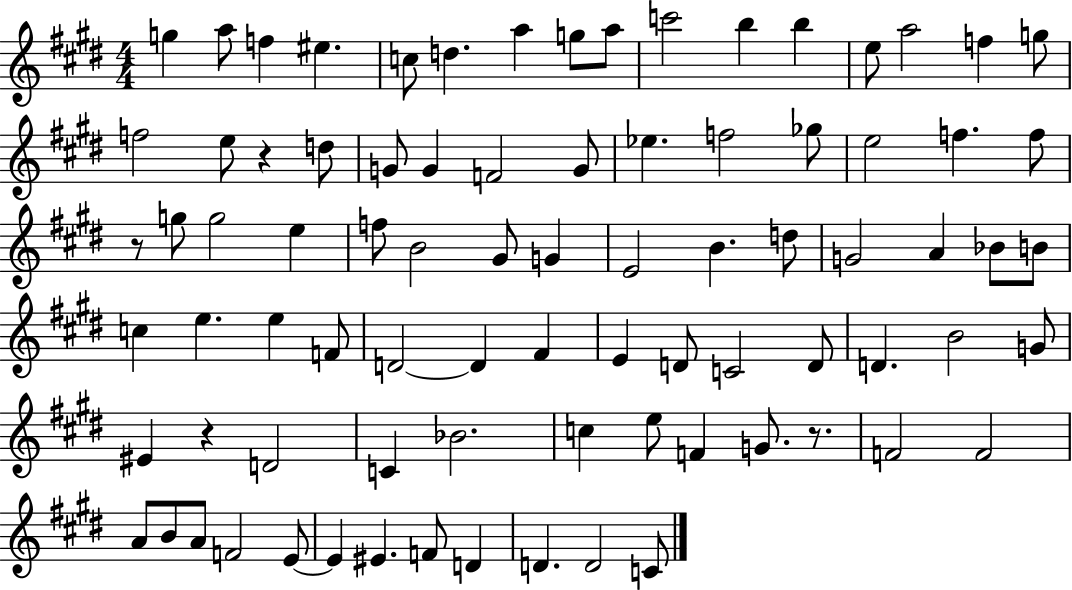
G5/q A5/e F5/q E#5/q. C5/e D5/q. A5/q G5/e A5/e C6/h B5/q B5/q E5/e A5/h F5/q G5/e F5/h E5/e R/q D5/e G4/e G4/q F4/h G4/e Eb5/q. F5/h Gb5/e E5/h F5/q. F5/e R/e G5/e G5/h E5/q F5/e B4/h G#4/e G4/q E4/h B4/q. D5/e G4/h A4/q Bb4/e B4/e C5/q E5/q. E5/q F4/e D4/h D4/q F#4/q E4/q D4/e C4/h D4/e D4/q. B4/h G4/e E#4/q R/q D4/h C4/q Bb4/h. C5/q E5/e F4/q G4/e. R/e. F4/h F4/h A4/e B4/e A4/e F4/h E4/e E4/q E#4/q. F4/e D4/q D4/q. D4/h C4/e